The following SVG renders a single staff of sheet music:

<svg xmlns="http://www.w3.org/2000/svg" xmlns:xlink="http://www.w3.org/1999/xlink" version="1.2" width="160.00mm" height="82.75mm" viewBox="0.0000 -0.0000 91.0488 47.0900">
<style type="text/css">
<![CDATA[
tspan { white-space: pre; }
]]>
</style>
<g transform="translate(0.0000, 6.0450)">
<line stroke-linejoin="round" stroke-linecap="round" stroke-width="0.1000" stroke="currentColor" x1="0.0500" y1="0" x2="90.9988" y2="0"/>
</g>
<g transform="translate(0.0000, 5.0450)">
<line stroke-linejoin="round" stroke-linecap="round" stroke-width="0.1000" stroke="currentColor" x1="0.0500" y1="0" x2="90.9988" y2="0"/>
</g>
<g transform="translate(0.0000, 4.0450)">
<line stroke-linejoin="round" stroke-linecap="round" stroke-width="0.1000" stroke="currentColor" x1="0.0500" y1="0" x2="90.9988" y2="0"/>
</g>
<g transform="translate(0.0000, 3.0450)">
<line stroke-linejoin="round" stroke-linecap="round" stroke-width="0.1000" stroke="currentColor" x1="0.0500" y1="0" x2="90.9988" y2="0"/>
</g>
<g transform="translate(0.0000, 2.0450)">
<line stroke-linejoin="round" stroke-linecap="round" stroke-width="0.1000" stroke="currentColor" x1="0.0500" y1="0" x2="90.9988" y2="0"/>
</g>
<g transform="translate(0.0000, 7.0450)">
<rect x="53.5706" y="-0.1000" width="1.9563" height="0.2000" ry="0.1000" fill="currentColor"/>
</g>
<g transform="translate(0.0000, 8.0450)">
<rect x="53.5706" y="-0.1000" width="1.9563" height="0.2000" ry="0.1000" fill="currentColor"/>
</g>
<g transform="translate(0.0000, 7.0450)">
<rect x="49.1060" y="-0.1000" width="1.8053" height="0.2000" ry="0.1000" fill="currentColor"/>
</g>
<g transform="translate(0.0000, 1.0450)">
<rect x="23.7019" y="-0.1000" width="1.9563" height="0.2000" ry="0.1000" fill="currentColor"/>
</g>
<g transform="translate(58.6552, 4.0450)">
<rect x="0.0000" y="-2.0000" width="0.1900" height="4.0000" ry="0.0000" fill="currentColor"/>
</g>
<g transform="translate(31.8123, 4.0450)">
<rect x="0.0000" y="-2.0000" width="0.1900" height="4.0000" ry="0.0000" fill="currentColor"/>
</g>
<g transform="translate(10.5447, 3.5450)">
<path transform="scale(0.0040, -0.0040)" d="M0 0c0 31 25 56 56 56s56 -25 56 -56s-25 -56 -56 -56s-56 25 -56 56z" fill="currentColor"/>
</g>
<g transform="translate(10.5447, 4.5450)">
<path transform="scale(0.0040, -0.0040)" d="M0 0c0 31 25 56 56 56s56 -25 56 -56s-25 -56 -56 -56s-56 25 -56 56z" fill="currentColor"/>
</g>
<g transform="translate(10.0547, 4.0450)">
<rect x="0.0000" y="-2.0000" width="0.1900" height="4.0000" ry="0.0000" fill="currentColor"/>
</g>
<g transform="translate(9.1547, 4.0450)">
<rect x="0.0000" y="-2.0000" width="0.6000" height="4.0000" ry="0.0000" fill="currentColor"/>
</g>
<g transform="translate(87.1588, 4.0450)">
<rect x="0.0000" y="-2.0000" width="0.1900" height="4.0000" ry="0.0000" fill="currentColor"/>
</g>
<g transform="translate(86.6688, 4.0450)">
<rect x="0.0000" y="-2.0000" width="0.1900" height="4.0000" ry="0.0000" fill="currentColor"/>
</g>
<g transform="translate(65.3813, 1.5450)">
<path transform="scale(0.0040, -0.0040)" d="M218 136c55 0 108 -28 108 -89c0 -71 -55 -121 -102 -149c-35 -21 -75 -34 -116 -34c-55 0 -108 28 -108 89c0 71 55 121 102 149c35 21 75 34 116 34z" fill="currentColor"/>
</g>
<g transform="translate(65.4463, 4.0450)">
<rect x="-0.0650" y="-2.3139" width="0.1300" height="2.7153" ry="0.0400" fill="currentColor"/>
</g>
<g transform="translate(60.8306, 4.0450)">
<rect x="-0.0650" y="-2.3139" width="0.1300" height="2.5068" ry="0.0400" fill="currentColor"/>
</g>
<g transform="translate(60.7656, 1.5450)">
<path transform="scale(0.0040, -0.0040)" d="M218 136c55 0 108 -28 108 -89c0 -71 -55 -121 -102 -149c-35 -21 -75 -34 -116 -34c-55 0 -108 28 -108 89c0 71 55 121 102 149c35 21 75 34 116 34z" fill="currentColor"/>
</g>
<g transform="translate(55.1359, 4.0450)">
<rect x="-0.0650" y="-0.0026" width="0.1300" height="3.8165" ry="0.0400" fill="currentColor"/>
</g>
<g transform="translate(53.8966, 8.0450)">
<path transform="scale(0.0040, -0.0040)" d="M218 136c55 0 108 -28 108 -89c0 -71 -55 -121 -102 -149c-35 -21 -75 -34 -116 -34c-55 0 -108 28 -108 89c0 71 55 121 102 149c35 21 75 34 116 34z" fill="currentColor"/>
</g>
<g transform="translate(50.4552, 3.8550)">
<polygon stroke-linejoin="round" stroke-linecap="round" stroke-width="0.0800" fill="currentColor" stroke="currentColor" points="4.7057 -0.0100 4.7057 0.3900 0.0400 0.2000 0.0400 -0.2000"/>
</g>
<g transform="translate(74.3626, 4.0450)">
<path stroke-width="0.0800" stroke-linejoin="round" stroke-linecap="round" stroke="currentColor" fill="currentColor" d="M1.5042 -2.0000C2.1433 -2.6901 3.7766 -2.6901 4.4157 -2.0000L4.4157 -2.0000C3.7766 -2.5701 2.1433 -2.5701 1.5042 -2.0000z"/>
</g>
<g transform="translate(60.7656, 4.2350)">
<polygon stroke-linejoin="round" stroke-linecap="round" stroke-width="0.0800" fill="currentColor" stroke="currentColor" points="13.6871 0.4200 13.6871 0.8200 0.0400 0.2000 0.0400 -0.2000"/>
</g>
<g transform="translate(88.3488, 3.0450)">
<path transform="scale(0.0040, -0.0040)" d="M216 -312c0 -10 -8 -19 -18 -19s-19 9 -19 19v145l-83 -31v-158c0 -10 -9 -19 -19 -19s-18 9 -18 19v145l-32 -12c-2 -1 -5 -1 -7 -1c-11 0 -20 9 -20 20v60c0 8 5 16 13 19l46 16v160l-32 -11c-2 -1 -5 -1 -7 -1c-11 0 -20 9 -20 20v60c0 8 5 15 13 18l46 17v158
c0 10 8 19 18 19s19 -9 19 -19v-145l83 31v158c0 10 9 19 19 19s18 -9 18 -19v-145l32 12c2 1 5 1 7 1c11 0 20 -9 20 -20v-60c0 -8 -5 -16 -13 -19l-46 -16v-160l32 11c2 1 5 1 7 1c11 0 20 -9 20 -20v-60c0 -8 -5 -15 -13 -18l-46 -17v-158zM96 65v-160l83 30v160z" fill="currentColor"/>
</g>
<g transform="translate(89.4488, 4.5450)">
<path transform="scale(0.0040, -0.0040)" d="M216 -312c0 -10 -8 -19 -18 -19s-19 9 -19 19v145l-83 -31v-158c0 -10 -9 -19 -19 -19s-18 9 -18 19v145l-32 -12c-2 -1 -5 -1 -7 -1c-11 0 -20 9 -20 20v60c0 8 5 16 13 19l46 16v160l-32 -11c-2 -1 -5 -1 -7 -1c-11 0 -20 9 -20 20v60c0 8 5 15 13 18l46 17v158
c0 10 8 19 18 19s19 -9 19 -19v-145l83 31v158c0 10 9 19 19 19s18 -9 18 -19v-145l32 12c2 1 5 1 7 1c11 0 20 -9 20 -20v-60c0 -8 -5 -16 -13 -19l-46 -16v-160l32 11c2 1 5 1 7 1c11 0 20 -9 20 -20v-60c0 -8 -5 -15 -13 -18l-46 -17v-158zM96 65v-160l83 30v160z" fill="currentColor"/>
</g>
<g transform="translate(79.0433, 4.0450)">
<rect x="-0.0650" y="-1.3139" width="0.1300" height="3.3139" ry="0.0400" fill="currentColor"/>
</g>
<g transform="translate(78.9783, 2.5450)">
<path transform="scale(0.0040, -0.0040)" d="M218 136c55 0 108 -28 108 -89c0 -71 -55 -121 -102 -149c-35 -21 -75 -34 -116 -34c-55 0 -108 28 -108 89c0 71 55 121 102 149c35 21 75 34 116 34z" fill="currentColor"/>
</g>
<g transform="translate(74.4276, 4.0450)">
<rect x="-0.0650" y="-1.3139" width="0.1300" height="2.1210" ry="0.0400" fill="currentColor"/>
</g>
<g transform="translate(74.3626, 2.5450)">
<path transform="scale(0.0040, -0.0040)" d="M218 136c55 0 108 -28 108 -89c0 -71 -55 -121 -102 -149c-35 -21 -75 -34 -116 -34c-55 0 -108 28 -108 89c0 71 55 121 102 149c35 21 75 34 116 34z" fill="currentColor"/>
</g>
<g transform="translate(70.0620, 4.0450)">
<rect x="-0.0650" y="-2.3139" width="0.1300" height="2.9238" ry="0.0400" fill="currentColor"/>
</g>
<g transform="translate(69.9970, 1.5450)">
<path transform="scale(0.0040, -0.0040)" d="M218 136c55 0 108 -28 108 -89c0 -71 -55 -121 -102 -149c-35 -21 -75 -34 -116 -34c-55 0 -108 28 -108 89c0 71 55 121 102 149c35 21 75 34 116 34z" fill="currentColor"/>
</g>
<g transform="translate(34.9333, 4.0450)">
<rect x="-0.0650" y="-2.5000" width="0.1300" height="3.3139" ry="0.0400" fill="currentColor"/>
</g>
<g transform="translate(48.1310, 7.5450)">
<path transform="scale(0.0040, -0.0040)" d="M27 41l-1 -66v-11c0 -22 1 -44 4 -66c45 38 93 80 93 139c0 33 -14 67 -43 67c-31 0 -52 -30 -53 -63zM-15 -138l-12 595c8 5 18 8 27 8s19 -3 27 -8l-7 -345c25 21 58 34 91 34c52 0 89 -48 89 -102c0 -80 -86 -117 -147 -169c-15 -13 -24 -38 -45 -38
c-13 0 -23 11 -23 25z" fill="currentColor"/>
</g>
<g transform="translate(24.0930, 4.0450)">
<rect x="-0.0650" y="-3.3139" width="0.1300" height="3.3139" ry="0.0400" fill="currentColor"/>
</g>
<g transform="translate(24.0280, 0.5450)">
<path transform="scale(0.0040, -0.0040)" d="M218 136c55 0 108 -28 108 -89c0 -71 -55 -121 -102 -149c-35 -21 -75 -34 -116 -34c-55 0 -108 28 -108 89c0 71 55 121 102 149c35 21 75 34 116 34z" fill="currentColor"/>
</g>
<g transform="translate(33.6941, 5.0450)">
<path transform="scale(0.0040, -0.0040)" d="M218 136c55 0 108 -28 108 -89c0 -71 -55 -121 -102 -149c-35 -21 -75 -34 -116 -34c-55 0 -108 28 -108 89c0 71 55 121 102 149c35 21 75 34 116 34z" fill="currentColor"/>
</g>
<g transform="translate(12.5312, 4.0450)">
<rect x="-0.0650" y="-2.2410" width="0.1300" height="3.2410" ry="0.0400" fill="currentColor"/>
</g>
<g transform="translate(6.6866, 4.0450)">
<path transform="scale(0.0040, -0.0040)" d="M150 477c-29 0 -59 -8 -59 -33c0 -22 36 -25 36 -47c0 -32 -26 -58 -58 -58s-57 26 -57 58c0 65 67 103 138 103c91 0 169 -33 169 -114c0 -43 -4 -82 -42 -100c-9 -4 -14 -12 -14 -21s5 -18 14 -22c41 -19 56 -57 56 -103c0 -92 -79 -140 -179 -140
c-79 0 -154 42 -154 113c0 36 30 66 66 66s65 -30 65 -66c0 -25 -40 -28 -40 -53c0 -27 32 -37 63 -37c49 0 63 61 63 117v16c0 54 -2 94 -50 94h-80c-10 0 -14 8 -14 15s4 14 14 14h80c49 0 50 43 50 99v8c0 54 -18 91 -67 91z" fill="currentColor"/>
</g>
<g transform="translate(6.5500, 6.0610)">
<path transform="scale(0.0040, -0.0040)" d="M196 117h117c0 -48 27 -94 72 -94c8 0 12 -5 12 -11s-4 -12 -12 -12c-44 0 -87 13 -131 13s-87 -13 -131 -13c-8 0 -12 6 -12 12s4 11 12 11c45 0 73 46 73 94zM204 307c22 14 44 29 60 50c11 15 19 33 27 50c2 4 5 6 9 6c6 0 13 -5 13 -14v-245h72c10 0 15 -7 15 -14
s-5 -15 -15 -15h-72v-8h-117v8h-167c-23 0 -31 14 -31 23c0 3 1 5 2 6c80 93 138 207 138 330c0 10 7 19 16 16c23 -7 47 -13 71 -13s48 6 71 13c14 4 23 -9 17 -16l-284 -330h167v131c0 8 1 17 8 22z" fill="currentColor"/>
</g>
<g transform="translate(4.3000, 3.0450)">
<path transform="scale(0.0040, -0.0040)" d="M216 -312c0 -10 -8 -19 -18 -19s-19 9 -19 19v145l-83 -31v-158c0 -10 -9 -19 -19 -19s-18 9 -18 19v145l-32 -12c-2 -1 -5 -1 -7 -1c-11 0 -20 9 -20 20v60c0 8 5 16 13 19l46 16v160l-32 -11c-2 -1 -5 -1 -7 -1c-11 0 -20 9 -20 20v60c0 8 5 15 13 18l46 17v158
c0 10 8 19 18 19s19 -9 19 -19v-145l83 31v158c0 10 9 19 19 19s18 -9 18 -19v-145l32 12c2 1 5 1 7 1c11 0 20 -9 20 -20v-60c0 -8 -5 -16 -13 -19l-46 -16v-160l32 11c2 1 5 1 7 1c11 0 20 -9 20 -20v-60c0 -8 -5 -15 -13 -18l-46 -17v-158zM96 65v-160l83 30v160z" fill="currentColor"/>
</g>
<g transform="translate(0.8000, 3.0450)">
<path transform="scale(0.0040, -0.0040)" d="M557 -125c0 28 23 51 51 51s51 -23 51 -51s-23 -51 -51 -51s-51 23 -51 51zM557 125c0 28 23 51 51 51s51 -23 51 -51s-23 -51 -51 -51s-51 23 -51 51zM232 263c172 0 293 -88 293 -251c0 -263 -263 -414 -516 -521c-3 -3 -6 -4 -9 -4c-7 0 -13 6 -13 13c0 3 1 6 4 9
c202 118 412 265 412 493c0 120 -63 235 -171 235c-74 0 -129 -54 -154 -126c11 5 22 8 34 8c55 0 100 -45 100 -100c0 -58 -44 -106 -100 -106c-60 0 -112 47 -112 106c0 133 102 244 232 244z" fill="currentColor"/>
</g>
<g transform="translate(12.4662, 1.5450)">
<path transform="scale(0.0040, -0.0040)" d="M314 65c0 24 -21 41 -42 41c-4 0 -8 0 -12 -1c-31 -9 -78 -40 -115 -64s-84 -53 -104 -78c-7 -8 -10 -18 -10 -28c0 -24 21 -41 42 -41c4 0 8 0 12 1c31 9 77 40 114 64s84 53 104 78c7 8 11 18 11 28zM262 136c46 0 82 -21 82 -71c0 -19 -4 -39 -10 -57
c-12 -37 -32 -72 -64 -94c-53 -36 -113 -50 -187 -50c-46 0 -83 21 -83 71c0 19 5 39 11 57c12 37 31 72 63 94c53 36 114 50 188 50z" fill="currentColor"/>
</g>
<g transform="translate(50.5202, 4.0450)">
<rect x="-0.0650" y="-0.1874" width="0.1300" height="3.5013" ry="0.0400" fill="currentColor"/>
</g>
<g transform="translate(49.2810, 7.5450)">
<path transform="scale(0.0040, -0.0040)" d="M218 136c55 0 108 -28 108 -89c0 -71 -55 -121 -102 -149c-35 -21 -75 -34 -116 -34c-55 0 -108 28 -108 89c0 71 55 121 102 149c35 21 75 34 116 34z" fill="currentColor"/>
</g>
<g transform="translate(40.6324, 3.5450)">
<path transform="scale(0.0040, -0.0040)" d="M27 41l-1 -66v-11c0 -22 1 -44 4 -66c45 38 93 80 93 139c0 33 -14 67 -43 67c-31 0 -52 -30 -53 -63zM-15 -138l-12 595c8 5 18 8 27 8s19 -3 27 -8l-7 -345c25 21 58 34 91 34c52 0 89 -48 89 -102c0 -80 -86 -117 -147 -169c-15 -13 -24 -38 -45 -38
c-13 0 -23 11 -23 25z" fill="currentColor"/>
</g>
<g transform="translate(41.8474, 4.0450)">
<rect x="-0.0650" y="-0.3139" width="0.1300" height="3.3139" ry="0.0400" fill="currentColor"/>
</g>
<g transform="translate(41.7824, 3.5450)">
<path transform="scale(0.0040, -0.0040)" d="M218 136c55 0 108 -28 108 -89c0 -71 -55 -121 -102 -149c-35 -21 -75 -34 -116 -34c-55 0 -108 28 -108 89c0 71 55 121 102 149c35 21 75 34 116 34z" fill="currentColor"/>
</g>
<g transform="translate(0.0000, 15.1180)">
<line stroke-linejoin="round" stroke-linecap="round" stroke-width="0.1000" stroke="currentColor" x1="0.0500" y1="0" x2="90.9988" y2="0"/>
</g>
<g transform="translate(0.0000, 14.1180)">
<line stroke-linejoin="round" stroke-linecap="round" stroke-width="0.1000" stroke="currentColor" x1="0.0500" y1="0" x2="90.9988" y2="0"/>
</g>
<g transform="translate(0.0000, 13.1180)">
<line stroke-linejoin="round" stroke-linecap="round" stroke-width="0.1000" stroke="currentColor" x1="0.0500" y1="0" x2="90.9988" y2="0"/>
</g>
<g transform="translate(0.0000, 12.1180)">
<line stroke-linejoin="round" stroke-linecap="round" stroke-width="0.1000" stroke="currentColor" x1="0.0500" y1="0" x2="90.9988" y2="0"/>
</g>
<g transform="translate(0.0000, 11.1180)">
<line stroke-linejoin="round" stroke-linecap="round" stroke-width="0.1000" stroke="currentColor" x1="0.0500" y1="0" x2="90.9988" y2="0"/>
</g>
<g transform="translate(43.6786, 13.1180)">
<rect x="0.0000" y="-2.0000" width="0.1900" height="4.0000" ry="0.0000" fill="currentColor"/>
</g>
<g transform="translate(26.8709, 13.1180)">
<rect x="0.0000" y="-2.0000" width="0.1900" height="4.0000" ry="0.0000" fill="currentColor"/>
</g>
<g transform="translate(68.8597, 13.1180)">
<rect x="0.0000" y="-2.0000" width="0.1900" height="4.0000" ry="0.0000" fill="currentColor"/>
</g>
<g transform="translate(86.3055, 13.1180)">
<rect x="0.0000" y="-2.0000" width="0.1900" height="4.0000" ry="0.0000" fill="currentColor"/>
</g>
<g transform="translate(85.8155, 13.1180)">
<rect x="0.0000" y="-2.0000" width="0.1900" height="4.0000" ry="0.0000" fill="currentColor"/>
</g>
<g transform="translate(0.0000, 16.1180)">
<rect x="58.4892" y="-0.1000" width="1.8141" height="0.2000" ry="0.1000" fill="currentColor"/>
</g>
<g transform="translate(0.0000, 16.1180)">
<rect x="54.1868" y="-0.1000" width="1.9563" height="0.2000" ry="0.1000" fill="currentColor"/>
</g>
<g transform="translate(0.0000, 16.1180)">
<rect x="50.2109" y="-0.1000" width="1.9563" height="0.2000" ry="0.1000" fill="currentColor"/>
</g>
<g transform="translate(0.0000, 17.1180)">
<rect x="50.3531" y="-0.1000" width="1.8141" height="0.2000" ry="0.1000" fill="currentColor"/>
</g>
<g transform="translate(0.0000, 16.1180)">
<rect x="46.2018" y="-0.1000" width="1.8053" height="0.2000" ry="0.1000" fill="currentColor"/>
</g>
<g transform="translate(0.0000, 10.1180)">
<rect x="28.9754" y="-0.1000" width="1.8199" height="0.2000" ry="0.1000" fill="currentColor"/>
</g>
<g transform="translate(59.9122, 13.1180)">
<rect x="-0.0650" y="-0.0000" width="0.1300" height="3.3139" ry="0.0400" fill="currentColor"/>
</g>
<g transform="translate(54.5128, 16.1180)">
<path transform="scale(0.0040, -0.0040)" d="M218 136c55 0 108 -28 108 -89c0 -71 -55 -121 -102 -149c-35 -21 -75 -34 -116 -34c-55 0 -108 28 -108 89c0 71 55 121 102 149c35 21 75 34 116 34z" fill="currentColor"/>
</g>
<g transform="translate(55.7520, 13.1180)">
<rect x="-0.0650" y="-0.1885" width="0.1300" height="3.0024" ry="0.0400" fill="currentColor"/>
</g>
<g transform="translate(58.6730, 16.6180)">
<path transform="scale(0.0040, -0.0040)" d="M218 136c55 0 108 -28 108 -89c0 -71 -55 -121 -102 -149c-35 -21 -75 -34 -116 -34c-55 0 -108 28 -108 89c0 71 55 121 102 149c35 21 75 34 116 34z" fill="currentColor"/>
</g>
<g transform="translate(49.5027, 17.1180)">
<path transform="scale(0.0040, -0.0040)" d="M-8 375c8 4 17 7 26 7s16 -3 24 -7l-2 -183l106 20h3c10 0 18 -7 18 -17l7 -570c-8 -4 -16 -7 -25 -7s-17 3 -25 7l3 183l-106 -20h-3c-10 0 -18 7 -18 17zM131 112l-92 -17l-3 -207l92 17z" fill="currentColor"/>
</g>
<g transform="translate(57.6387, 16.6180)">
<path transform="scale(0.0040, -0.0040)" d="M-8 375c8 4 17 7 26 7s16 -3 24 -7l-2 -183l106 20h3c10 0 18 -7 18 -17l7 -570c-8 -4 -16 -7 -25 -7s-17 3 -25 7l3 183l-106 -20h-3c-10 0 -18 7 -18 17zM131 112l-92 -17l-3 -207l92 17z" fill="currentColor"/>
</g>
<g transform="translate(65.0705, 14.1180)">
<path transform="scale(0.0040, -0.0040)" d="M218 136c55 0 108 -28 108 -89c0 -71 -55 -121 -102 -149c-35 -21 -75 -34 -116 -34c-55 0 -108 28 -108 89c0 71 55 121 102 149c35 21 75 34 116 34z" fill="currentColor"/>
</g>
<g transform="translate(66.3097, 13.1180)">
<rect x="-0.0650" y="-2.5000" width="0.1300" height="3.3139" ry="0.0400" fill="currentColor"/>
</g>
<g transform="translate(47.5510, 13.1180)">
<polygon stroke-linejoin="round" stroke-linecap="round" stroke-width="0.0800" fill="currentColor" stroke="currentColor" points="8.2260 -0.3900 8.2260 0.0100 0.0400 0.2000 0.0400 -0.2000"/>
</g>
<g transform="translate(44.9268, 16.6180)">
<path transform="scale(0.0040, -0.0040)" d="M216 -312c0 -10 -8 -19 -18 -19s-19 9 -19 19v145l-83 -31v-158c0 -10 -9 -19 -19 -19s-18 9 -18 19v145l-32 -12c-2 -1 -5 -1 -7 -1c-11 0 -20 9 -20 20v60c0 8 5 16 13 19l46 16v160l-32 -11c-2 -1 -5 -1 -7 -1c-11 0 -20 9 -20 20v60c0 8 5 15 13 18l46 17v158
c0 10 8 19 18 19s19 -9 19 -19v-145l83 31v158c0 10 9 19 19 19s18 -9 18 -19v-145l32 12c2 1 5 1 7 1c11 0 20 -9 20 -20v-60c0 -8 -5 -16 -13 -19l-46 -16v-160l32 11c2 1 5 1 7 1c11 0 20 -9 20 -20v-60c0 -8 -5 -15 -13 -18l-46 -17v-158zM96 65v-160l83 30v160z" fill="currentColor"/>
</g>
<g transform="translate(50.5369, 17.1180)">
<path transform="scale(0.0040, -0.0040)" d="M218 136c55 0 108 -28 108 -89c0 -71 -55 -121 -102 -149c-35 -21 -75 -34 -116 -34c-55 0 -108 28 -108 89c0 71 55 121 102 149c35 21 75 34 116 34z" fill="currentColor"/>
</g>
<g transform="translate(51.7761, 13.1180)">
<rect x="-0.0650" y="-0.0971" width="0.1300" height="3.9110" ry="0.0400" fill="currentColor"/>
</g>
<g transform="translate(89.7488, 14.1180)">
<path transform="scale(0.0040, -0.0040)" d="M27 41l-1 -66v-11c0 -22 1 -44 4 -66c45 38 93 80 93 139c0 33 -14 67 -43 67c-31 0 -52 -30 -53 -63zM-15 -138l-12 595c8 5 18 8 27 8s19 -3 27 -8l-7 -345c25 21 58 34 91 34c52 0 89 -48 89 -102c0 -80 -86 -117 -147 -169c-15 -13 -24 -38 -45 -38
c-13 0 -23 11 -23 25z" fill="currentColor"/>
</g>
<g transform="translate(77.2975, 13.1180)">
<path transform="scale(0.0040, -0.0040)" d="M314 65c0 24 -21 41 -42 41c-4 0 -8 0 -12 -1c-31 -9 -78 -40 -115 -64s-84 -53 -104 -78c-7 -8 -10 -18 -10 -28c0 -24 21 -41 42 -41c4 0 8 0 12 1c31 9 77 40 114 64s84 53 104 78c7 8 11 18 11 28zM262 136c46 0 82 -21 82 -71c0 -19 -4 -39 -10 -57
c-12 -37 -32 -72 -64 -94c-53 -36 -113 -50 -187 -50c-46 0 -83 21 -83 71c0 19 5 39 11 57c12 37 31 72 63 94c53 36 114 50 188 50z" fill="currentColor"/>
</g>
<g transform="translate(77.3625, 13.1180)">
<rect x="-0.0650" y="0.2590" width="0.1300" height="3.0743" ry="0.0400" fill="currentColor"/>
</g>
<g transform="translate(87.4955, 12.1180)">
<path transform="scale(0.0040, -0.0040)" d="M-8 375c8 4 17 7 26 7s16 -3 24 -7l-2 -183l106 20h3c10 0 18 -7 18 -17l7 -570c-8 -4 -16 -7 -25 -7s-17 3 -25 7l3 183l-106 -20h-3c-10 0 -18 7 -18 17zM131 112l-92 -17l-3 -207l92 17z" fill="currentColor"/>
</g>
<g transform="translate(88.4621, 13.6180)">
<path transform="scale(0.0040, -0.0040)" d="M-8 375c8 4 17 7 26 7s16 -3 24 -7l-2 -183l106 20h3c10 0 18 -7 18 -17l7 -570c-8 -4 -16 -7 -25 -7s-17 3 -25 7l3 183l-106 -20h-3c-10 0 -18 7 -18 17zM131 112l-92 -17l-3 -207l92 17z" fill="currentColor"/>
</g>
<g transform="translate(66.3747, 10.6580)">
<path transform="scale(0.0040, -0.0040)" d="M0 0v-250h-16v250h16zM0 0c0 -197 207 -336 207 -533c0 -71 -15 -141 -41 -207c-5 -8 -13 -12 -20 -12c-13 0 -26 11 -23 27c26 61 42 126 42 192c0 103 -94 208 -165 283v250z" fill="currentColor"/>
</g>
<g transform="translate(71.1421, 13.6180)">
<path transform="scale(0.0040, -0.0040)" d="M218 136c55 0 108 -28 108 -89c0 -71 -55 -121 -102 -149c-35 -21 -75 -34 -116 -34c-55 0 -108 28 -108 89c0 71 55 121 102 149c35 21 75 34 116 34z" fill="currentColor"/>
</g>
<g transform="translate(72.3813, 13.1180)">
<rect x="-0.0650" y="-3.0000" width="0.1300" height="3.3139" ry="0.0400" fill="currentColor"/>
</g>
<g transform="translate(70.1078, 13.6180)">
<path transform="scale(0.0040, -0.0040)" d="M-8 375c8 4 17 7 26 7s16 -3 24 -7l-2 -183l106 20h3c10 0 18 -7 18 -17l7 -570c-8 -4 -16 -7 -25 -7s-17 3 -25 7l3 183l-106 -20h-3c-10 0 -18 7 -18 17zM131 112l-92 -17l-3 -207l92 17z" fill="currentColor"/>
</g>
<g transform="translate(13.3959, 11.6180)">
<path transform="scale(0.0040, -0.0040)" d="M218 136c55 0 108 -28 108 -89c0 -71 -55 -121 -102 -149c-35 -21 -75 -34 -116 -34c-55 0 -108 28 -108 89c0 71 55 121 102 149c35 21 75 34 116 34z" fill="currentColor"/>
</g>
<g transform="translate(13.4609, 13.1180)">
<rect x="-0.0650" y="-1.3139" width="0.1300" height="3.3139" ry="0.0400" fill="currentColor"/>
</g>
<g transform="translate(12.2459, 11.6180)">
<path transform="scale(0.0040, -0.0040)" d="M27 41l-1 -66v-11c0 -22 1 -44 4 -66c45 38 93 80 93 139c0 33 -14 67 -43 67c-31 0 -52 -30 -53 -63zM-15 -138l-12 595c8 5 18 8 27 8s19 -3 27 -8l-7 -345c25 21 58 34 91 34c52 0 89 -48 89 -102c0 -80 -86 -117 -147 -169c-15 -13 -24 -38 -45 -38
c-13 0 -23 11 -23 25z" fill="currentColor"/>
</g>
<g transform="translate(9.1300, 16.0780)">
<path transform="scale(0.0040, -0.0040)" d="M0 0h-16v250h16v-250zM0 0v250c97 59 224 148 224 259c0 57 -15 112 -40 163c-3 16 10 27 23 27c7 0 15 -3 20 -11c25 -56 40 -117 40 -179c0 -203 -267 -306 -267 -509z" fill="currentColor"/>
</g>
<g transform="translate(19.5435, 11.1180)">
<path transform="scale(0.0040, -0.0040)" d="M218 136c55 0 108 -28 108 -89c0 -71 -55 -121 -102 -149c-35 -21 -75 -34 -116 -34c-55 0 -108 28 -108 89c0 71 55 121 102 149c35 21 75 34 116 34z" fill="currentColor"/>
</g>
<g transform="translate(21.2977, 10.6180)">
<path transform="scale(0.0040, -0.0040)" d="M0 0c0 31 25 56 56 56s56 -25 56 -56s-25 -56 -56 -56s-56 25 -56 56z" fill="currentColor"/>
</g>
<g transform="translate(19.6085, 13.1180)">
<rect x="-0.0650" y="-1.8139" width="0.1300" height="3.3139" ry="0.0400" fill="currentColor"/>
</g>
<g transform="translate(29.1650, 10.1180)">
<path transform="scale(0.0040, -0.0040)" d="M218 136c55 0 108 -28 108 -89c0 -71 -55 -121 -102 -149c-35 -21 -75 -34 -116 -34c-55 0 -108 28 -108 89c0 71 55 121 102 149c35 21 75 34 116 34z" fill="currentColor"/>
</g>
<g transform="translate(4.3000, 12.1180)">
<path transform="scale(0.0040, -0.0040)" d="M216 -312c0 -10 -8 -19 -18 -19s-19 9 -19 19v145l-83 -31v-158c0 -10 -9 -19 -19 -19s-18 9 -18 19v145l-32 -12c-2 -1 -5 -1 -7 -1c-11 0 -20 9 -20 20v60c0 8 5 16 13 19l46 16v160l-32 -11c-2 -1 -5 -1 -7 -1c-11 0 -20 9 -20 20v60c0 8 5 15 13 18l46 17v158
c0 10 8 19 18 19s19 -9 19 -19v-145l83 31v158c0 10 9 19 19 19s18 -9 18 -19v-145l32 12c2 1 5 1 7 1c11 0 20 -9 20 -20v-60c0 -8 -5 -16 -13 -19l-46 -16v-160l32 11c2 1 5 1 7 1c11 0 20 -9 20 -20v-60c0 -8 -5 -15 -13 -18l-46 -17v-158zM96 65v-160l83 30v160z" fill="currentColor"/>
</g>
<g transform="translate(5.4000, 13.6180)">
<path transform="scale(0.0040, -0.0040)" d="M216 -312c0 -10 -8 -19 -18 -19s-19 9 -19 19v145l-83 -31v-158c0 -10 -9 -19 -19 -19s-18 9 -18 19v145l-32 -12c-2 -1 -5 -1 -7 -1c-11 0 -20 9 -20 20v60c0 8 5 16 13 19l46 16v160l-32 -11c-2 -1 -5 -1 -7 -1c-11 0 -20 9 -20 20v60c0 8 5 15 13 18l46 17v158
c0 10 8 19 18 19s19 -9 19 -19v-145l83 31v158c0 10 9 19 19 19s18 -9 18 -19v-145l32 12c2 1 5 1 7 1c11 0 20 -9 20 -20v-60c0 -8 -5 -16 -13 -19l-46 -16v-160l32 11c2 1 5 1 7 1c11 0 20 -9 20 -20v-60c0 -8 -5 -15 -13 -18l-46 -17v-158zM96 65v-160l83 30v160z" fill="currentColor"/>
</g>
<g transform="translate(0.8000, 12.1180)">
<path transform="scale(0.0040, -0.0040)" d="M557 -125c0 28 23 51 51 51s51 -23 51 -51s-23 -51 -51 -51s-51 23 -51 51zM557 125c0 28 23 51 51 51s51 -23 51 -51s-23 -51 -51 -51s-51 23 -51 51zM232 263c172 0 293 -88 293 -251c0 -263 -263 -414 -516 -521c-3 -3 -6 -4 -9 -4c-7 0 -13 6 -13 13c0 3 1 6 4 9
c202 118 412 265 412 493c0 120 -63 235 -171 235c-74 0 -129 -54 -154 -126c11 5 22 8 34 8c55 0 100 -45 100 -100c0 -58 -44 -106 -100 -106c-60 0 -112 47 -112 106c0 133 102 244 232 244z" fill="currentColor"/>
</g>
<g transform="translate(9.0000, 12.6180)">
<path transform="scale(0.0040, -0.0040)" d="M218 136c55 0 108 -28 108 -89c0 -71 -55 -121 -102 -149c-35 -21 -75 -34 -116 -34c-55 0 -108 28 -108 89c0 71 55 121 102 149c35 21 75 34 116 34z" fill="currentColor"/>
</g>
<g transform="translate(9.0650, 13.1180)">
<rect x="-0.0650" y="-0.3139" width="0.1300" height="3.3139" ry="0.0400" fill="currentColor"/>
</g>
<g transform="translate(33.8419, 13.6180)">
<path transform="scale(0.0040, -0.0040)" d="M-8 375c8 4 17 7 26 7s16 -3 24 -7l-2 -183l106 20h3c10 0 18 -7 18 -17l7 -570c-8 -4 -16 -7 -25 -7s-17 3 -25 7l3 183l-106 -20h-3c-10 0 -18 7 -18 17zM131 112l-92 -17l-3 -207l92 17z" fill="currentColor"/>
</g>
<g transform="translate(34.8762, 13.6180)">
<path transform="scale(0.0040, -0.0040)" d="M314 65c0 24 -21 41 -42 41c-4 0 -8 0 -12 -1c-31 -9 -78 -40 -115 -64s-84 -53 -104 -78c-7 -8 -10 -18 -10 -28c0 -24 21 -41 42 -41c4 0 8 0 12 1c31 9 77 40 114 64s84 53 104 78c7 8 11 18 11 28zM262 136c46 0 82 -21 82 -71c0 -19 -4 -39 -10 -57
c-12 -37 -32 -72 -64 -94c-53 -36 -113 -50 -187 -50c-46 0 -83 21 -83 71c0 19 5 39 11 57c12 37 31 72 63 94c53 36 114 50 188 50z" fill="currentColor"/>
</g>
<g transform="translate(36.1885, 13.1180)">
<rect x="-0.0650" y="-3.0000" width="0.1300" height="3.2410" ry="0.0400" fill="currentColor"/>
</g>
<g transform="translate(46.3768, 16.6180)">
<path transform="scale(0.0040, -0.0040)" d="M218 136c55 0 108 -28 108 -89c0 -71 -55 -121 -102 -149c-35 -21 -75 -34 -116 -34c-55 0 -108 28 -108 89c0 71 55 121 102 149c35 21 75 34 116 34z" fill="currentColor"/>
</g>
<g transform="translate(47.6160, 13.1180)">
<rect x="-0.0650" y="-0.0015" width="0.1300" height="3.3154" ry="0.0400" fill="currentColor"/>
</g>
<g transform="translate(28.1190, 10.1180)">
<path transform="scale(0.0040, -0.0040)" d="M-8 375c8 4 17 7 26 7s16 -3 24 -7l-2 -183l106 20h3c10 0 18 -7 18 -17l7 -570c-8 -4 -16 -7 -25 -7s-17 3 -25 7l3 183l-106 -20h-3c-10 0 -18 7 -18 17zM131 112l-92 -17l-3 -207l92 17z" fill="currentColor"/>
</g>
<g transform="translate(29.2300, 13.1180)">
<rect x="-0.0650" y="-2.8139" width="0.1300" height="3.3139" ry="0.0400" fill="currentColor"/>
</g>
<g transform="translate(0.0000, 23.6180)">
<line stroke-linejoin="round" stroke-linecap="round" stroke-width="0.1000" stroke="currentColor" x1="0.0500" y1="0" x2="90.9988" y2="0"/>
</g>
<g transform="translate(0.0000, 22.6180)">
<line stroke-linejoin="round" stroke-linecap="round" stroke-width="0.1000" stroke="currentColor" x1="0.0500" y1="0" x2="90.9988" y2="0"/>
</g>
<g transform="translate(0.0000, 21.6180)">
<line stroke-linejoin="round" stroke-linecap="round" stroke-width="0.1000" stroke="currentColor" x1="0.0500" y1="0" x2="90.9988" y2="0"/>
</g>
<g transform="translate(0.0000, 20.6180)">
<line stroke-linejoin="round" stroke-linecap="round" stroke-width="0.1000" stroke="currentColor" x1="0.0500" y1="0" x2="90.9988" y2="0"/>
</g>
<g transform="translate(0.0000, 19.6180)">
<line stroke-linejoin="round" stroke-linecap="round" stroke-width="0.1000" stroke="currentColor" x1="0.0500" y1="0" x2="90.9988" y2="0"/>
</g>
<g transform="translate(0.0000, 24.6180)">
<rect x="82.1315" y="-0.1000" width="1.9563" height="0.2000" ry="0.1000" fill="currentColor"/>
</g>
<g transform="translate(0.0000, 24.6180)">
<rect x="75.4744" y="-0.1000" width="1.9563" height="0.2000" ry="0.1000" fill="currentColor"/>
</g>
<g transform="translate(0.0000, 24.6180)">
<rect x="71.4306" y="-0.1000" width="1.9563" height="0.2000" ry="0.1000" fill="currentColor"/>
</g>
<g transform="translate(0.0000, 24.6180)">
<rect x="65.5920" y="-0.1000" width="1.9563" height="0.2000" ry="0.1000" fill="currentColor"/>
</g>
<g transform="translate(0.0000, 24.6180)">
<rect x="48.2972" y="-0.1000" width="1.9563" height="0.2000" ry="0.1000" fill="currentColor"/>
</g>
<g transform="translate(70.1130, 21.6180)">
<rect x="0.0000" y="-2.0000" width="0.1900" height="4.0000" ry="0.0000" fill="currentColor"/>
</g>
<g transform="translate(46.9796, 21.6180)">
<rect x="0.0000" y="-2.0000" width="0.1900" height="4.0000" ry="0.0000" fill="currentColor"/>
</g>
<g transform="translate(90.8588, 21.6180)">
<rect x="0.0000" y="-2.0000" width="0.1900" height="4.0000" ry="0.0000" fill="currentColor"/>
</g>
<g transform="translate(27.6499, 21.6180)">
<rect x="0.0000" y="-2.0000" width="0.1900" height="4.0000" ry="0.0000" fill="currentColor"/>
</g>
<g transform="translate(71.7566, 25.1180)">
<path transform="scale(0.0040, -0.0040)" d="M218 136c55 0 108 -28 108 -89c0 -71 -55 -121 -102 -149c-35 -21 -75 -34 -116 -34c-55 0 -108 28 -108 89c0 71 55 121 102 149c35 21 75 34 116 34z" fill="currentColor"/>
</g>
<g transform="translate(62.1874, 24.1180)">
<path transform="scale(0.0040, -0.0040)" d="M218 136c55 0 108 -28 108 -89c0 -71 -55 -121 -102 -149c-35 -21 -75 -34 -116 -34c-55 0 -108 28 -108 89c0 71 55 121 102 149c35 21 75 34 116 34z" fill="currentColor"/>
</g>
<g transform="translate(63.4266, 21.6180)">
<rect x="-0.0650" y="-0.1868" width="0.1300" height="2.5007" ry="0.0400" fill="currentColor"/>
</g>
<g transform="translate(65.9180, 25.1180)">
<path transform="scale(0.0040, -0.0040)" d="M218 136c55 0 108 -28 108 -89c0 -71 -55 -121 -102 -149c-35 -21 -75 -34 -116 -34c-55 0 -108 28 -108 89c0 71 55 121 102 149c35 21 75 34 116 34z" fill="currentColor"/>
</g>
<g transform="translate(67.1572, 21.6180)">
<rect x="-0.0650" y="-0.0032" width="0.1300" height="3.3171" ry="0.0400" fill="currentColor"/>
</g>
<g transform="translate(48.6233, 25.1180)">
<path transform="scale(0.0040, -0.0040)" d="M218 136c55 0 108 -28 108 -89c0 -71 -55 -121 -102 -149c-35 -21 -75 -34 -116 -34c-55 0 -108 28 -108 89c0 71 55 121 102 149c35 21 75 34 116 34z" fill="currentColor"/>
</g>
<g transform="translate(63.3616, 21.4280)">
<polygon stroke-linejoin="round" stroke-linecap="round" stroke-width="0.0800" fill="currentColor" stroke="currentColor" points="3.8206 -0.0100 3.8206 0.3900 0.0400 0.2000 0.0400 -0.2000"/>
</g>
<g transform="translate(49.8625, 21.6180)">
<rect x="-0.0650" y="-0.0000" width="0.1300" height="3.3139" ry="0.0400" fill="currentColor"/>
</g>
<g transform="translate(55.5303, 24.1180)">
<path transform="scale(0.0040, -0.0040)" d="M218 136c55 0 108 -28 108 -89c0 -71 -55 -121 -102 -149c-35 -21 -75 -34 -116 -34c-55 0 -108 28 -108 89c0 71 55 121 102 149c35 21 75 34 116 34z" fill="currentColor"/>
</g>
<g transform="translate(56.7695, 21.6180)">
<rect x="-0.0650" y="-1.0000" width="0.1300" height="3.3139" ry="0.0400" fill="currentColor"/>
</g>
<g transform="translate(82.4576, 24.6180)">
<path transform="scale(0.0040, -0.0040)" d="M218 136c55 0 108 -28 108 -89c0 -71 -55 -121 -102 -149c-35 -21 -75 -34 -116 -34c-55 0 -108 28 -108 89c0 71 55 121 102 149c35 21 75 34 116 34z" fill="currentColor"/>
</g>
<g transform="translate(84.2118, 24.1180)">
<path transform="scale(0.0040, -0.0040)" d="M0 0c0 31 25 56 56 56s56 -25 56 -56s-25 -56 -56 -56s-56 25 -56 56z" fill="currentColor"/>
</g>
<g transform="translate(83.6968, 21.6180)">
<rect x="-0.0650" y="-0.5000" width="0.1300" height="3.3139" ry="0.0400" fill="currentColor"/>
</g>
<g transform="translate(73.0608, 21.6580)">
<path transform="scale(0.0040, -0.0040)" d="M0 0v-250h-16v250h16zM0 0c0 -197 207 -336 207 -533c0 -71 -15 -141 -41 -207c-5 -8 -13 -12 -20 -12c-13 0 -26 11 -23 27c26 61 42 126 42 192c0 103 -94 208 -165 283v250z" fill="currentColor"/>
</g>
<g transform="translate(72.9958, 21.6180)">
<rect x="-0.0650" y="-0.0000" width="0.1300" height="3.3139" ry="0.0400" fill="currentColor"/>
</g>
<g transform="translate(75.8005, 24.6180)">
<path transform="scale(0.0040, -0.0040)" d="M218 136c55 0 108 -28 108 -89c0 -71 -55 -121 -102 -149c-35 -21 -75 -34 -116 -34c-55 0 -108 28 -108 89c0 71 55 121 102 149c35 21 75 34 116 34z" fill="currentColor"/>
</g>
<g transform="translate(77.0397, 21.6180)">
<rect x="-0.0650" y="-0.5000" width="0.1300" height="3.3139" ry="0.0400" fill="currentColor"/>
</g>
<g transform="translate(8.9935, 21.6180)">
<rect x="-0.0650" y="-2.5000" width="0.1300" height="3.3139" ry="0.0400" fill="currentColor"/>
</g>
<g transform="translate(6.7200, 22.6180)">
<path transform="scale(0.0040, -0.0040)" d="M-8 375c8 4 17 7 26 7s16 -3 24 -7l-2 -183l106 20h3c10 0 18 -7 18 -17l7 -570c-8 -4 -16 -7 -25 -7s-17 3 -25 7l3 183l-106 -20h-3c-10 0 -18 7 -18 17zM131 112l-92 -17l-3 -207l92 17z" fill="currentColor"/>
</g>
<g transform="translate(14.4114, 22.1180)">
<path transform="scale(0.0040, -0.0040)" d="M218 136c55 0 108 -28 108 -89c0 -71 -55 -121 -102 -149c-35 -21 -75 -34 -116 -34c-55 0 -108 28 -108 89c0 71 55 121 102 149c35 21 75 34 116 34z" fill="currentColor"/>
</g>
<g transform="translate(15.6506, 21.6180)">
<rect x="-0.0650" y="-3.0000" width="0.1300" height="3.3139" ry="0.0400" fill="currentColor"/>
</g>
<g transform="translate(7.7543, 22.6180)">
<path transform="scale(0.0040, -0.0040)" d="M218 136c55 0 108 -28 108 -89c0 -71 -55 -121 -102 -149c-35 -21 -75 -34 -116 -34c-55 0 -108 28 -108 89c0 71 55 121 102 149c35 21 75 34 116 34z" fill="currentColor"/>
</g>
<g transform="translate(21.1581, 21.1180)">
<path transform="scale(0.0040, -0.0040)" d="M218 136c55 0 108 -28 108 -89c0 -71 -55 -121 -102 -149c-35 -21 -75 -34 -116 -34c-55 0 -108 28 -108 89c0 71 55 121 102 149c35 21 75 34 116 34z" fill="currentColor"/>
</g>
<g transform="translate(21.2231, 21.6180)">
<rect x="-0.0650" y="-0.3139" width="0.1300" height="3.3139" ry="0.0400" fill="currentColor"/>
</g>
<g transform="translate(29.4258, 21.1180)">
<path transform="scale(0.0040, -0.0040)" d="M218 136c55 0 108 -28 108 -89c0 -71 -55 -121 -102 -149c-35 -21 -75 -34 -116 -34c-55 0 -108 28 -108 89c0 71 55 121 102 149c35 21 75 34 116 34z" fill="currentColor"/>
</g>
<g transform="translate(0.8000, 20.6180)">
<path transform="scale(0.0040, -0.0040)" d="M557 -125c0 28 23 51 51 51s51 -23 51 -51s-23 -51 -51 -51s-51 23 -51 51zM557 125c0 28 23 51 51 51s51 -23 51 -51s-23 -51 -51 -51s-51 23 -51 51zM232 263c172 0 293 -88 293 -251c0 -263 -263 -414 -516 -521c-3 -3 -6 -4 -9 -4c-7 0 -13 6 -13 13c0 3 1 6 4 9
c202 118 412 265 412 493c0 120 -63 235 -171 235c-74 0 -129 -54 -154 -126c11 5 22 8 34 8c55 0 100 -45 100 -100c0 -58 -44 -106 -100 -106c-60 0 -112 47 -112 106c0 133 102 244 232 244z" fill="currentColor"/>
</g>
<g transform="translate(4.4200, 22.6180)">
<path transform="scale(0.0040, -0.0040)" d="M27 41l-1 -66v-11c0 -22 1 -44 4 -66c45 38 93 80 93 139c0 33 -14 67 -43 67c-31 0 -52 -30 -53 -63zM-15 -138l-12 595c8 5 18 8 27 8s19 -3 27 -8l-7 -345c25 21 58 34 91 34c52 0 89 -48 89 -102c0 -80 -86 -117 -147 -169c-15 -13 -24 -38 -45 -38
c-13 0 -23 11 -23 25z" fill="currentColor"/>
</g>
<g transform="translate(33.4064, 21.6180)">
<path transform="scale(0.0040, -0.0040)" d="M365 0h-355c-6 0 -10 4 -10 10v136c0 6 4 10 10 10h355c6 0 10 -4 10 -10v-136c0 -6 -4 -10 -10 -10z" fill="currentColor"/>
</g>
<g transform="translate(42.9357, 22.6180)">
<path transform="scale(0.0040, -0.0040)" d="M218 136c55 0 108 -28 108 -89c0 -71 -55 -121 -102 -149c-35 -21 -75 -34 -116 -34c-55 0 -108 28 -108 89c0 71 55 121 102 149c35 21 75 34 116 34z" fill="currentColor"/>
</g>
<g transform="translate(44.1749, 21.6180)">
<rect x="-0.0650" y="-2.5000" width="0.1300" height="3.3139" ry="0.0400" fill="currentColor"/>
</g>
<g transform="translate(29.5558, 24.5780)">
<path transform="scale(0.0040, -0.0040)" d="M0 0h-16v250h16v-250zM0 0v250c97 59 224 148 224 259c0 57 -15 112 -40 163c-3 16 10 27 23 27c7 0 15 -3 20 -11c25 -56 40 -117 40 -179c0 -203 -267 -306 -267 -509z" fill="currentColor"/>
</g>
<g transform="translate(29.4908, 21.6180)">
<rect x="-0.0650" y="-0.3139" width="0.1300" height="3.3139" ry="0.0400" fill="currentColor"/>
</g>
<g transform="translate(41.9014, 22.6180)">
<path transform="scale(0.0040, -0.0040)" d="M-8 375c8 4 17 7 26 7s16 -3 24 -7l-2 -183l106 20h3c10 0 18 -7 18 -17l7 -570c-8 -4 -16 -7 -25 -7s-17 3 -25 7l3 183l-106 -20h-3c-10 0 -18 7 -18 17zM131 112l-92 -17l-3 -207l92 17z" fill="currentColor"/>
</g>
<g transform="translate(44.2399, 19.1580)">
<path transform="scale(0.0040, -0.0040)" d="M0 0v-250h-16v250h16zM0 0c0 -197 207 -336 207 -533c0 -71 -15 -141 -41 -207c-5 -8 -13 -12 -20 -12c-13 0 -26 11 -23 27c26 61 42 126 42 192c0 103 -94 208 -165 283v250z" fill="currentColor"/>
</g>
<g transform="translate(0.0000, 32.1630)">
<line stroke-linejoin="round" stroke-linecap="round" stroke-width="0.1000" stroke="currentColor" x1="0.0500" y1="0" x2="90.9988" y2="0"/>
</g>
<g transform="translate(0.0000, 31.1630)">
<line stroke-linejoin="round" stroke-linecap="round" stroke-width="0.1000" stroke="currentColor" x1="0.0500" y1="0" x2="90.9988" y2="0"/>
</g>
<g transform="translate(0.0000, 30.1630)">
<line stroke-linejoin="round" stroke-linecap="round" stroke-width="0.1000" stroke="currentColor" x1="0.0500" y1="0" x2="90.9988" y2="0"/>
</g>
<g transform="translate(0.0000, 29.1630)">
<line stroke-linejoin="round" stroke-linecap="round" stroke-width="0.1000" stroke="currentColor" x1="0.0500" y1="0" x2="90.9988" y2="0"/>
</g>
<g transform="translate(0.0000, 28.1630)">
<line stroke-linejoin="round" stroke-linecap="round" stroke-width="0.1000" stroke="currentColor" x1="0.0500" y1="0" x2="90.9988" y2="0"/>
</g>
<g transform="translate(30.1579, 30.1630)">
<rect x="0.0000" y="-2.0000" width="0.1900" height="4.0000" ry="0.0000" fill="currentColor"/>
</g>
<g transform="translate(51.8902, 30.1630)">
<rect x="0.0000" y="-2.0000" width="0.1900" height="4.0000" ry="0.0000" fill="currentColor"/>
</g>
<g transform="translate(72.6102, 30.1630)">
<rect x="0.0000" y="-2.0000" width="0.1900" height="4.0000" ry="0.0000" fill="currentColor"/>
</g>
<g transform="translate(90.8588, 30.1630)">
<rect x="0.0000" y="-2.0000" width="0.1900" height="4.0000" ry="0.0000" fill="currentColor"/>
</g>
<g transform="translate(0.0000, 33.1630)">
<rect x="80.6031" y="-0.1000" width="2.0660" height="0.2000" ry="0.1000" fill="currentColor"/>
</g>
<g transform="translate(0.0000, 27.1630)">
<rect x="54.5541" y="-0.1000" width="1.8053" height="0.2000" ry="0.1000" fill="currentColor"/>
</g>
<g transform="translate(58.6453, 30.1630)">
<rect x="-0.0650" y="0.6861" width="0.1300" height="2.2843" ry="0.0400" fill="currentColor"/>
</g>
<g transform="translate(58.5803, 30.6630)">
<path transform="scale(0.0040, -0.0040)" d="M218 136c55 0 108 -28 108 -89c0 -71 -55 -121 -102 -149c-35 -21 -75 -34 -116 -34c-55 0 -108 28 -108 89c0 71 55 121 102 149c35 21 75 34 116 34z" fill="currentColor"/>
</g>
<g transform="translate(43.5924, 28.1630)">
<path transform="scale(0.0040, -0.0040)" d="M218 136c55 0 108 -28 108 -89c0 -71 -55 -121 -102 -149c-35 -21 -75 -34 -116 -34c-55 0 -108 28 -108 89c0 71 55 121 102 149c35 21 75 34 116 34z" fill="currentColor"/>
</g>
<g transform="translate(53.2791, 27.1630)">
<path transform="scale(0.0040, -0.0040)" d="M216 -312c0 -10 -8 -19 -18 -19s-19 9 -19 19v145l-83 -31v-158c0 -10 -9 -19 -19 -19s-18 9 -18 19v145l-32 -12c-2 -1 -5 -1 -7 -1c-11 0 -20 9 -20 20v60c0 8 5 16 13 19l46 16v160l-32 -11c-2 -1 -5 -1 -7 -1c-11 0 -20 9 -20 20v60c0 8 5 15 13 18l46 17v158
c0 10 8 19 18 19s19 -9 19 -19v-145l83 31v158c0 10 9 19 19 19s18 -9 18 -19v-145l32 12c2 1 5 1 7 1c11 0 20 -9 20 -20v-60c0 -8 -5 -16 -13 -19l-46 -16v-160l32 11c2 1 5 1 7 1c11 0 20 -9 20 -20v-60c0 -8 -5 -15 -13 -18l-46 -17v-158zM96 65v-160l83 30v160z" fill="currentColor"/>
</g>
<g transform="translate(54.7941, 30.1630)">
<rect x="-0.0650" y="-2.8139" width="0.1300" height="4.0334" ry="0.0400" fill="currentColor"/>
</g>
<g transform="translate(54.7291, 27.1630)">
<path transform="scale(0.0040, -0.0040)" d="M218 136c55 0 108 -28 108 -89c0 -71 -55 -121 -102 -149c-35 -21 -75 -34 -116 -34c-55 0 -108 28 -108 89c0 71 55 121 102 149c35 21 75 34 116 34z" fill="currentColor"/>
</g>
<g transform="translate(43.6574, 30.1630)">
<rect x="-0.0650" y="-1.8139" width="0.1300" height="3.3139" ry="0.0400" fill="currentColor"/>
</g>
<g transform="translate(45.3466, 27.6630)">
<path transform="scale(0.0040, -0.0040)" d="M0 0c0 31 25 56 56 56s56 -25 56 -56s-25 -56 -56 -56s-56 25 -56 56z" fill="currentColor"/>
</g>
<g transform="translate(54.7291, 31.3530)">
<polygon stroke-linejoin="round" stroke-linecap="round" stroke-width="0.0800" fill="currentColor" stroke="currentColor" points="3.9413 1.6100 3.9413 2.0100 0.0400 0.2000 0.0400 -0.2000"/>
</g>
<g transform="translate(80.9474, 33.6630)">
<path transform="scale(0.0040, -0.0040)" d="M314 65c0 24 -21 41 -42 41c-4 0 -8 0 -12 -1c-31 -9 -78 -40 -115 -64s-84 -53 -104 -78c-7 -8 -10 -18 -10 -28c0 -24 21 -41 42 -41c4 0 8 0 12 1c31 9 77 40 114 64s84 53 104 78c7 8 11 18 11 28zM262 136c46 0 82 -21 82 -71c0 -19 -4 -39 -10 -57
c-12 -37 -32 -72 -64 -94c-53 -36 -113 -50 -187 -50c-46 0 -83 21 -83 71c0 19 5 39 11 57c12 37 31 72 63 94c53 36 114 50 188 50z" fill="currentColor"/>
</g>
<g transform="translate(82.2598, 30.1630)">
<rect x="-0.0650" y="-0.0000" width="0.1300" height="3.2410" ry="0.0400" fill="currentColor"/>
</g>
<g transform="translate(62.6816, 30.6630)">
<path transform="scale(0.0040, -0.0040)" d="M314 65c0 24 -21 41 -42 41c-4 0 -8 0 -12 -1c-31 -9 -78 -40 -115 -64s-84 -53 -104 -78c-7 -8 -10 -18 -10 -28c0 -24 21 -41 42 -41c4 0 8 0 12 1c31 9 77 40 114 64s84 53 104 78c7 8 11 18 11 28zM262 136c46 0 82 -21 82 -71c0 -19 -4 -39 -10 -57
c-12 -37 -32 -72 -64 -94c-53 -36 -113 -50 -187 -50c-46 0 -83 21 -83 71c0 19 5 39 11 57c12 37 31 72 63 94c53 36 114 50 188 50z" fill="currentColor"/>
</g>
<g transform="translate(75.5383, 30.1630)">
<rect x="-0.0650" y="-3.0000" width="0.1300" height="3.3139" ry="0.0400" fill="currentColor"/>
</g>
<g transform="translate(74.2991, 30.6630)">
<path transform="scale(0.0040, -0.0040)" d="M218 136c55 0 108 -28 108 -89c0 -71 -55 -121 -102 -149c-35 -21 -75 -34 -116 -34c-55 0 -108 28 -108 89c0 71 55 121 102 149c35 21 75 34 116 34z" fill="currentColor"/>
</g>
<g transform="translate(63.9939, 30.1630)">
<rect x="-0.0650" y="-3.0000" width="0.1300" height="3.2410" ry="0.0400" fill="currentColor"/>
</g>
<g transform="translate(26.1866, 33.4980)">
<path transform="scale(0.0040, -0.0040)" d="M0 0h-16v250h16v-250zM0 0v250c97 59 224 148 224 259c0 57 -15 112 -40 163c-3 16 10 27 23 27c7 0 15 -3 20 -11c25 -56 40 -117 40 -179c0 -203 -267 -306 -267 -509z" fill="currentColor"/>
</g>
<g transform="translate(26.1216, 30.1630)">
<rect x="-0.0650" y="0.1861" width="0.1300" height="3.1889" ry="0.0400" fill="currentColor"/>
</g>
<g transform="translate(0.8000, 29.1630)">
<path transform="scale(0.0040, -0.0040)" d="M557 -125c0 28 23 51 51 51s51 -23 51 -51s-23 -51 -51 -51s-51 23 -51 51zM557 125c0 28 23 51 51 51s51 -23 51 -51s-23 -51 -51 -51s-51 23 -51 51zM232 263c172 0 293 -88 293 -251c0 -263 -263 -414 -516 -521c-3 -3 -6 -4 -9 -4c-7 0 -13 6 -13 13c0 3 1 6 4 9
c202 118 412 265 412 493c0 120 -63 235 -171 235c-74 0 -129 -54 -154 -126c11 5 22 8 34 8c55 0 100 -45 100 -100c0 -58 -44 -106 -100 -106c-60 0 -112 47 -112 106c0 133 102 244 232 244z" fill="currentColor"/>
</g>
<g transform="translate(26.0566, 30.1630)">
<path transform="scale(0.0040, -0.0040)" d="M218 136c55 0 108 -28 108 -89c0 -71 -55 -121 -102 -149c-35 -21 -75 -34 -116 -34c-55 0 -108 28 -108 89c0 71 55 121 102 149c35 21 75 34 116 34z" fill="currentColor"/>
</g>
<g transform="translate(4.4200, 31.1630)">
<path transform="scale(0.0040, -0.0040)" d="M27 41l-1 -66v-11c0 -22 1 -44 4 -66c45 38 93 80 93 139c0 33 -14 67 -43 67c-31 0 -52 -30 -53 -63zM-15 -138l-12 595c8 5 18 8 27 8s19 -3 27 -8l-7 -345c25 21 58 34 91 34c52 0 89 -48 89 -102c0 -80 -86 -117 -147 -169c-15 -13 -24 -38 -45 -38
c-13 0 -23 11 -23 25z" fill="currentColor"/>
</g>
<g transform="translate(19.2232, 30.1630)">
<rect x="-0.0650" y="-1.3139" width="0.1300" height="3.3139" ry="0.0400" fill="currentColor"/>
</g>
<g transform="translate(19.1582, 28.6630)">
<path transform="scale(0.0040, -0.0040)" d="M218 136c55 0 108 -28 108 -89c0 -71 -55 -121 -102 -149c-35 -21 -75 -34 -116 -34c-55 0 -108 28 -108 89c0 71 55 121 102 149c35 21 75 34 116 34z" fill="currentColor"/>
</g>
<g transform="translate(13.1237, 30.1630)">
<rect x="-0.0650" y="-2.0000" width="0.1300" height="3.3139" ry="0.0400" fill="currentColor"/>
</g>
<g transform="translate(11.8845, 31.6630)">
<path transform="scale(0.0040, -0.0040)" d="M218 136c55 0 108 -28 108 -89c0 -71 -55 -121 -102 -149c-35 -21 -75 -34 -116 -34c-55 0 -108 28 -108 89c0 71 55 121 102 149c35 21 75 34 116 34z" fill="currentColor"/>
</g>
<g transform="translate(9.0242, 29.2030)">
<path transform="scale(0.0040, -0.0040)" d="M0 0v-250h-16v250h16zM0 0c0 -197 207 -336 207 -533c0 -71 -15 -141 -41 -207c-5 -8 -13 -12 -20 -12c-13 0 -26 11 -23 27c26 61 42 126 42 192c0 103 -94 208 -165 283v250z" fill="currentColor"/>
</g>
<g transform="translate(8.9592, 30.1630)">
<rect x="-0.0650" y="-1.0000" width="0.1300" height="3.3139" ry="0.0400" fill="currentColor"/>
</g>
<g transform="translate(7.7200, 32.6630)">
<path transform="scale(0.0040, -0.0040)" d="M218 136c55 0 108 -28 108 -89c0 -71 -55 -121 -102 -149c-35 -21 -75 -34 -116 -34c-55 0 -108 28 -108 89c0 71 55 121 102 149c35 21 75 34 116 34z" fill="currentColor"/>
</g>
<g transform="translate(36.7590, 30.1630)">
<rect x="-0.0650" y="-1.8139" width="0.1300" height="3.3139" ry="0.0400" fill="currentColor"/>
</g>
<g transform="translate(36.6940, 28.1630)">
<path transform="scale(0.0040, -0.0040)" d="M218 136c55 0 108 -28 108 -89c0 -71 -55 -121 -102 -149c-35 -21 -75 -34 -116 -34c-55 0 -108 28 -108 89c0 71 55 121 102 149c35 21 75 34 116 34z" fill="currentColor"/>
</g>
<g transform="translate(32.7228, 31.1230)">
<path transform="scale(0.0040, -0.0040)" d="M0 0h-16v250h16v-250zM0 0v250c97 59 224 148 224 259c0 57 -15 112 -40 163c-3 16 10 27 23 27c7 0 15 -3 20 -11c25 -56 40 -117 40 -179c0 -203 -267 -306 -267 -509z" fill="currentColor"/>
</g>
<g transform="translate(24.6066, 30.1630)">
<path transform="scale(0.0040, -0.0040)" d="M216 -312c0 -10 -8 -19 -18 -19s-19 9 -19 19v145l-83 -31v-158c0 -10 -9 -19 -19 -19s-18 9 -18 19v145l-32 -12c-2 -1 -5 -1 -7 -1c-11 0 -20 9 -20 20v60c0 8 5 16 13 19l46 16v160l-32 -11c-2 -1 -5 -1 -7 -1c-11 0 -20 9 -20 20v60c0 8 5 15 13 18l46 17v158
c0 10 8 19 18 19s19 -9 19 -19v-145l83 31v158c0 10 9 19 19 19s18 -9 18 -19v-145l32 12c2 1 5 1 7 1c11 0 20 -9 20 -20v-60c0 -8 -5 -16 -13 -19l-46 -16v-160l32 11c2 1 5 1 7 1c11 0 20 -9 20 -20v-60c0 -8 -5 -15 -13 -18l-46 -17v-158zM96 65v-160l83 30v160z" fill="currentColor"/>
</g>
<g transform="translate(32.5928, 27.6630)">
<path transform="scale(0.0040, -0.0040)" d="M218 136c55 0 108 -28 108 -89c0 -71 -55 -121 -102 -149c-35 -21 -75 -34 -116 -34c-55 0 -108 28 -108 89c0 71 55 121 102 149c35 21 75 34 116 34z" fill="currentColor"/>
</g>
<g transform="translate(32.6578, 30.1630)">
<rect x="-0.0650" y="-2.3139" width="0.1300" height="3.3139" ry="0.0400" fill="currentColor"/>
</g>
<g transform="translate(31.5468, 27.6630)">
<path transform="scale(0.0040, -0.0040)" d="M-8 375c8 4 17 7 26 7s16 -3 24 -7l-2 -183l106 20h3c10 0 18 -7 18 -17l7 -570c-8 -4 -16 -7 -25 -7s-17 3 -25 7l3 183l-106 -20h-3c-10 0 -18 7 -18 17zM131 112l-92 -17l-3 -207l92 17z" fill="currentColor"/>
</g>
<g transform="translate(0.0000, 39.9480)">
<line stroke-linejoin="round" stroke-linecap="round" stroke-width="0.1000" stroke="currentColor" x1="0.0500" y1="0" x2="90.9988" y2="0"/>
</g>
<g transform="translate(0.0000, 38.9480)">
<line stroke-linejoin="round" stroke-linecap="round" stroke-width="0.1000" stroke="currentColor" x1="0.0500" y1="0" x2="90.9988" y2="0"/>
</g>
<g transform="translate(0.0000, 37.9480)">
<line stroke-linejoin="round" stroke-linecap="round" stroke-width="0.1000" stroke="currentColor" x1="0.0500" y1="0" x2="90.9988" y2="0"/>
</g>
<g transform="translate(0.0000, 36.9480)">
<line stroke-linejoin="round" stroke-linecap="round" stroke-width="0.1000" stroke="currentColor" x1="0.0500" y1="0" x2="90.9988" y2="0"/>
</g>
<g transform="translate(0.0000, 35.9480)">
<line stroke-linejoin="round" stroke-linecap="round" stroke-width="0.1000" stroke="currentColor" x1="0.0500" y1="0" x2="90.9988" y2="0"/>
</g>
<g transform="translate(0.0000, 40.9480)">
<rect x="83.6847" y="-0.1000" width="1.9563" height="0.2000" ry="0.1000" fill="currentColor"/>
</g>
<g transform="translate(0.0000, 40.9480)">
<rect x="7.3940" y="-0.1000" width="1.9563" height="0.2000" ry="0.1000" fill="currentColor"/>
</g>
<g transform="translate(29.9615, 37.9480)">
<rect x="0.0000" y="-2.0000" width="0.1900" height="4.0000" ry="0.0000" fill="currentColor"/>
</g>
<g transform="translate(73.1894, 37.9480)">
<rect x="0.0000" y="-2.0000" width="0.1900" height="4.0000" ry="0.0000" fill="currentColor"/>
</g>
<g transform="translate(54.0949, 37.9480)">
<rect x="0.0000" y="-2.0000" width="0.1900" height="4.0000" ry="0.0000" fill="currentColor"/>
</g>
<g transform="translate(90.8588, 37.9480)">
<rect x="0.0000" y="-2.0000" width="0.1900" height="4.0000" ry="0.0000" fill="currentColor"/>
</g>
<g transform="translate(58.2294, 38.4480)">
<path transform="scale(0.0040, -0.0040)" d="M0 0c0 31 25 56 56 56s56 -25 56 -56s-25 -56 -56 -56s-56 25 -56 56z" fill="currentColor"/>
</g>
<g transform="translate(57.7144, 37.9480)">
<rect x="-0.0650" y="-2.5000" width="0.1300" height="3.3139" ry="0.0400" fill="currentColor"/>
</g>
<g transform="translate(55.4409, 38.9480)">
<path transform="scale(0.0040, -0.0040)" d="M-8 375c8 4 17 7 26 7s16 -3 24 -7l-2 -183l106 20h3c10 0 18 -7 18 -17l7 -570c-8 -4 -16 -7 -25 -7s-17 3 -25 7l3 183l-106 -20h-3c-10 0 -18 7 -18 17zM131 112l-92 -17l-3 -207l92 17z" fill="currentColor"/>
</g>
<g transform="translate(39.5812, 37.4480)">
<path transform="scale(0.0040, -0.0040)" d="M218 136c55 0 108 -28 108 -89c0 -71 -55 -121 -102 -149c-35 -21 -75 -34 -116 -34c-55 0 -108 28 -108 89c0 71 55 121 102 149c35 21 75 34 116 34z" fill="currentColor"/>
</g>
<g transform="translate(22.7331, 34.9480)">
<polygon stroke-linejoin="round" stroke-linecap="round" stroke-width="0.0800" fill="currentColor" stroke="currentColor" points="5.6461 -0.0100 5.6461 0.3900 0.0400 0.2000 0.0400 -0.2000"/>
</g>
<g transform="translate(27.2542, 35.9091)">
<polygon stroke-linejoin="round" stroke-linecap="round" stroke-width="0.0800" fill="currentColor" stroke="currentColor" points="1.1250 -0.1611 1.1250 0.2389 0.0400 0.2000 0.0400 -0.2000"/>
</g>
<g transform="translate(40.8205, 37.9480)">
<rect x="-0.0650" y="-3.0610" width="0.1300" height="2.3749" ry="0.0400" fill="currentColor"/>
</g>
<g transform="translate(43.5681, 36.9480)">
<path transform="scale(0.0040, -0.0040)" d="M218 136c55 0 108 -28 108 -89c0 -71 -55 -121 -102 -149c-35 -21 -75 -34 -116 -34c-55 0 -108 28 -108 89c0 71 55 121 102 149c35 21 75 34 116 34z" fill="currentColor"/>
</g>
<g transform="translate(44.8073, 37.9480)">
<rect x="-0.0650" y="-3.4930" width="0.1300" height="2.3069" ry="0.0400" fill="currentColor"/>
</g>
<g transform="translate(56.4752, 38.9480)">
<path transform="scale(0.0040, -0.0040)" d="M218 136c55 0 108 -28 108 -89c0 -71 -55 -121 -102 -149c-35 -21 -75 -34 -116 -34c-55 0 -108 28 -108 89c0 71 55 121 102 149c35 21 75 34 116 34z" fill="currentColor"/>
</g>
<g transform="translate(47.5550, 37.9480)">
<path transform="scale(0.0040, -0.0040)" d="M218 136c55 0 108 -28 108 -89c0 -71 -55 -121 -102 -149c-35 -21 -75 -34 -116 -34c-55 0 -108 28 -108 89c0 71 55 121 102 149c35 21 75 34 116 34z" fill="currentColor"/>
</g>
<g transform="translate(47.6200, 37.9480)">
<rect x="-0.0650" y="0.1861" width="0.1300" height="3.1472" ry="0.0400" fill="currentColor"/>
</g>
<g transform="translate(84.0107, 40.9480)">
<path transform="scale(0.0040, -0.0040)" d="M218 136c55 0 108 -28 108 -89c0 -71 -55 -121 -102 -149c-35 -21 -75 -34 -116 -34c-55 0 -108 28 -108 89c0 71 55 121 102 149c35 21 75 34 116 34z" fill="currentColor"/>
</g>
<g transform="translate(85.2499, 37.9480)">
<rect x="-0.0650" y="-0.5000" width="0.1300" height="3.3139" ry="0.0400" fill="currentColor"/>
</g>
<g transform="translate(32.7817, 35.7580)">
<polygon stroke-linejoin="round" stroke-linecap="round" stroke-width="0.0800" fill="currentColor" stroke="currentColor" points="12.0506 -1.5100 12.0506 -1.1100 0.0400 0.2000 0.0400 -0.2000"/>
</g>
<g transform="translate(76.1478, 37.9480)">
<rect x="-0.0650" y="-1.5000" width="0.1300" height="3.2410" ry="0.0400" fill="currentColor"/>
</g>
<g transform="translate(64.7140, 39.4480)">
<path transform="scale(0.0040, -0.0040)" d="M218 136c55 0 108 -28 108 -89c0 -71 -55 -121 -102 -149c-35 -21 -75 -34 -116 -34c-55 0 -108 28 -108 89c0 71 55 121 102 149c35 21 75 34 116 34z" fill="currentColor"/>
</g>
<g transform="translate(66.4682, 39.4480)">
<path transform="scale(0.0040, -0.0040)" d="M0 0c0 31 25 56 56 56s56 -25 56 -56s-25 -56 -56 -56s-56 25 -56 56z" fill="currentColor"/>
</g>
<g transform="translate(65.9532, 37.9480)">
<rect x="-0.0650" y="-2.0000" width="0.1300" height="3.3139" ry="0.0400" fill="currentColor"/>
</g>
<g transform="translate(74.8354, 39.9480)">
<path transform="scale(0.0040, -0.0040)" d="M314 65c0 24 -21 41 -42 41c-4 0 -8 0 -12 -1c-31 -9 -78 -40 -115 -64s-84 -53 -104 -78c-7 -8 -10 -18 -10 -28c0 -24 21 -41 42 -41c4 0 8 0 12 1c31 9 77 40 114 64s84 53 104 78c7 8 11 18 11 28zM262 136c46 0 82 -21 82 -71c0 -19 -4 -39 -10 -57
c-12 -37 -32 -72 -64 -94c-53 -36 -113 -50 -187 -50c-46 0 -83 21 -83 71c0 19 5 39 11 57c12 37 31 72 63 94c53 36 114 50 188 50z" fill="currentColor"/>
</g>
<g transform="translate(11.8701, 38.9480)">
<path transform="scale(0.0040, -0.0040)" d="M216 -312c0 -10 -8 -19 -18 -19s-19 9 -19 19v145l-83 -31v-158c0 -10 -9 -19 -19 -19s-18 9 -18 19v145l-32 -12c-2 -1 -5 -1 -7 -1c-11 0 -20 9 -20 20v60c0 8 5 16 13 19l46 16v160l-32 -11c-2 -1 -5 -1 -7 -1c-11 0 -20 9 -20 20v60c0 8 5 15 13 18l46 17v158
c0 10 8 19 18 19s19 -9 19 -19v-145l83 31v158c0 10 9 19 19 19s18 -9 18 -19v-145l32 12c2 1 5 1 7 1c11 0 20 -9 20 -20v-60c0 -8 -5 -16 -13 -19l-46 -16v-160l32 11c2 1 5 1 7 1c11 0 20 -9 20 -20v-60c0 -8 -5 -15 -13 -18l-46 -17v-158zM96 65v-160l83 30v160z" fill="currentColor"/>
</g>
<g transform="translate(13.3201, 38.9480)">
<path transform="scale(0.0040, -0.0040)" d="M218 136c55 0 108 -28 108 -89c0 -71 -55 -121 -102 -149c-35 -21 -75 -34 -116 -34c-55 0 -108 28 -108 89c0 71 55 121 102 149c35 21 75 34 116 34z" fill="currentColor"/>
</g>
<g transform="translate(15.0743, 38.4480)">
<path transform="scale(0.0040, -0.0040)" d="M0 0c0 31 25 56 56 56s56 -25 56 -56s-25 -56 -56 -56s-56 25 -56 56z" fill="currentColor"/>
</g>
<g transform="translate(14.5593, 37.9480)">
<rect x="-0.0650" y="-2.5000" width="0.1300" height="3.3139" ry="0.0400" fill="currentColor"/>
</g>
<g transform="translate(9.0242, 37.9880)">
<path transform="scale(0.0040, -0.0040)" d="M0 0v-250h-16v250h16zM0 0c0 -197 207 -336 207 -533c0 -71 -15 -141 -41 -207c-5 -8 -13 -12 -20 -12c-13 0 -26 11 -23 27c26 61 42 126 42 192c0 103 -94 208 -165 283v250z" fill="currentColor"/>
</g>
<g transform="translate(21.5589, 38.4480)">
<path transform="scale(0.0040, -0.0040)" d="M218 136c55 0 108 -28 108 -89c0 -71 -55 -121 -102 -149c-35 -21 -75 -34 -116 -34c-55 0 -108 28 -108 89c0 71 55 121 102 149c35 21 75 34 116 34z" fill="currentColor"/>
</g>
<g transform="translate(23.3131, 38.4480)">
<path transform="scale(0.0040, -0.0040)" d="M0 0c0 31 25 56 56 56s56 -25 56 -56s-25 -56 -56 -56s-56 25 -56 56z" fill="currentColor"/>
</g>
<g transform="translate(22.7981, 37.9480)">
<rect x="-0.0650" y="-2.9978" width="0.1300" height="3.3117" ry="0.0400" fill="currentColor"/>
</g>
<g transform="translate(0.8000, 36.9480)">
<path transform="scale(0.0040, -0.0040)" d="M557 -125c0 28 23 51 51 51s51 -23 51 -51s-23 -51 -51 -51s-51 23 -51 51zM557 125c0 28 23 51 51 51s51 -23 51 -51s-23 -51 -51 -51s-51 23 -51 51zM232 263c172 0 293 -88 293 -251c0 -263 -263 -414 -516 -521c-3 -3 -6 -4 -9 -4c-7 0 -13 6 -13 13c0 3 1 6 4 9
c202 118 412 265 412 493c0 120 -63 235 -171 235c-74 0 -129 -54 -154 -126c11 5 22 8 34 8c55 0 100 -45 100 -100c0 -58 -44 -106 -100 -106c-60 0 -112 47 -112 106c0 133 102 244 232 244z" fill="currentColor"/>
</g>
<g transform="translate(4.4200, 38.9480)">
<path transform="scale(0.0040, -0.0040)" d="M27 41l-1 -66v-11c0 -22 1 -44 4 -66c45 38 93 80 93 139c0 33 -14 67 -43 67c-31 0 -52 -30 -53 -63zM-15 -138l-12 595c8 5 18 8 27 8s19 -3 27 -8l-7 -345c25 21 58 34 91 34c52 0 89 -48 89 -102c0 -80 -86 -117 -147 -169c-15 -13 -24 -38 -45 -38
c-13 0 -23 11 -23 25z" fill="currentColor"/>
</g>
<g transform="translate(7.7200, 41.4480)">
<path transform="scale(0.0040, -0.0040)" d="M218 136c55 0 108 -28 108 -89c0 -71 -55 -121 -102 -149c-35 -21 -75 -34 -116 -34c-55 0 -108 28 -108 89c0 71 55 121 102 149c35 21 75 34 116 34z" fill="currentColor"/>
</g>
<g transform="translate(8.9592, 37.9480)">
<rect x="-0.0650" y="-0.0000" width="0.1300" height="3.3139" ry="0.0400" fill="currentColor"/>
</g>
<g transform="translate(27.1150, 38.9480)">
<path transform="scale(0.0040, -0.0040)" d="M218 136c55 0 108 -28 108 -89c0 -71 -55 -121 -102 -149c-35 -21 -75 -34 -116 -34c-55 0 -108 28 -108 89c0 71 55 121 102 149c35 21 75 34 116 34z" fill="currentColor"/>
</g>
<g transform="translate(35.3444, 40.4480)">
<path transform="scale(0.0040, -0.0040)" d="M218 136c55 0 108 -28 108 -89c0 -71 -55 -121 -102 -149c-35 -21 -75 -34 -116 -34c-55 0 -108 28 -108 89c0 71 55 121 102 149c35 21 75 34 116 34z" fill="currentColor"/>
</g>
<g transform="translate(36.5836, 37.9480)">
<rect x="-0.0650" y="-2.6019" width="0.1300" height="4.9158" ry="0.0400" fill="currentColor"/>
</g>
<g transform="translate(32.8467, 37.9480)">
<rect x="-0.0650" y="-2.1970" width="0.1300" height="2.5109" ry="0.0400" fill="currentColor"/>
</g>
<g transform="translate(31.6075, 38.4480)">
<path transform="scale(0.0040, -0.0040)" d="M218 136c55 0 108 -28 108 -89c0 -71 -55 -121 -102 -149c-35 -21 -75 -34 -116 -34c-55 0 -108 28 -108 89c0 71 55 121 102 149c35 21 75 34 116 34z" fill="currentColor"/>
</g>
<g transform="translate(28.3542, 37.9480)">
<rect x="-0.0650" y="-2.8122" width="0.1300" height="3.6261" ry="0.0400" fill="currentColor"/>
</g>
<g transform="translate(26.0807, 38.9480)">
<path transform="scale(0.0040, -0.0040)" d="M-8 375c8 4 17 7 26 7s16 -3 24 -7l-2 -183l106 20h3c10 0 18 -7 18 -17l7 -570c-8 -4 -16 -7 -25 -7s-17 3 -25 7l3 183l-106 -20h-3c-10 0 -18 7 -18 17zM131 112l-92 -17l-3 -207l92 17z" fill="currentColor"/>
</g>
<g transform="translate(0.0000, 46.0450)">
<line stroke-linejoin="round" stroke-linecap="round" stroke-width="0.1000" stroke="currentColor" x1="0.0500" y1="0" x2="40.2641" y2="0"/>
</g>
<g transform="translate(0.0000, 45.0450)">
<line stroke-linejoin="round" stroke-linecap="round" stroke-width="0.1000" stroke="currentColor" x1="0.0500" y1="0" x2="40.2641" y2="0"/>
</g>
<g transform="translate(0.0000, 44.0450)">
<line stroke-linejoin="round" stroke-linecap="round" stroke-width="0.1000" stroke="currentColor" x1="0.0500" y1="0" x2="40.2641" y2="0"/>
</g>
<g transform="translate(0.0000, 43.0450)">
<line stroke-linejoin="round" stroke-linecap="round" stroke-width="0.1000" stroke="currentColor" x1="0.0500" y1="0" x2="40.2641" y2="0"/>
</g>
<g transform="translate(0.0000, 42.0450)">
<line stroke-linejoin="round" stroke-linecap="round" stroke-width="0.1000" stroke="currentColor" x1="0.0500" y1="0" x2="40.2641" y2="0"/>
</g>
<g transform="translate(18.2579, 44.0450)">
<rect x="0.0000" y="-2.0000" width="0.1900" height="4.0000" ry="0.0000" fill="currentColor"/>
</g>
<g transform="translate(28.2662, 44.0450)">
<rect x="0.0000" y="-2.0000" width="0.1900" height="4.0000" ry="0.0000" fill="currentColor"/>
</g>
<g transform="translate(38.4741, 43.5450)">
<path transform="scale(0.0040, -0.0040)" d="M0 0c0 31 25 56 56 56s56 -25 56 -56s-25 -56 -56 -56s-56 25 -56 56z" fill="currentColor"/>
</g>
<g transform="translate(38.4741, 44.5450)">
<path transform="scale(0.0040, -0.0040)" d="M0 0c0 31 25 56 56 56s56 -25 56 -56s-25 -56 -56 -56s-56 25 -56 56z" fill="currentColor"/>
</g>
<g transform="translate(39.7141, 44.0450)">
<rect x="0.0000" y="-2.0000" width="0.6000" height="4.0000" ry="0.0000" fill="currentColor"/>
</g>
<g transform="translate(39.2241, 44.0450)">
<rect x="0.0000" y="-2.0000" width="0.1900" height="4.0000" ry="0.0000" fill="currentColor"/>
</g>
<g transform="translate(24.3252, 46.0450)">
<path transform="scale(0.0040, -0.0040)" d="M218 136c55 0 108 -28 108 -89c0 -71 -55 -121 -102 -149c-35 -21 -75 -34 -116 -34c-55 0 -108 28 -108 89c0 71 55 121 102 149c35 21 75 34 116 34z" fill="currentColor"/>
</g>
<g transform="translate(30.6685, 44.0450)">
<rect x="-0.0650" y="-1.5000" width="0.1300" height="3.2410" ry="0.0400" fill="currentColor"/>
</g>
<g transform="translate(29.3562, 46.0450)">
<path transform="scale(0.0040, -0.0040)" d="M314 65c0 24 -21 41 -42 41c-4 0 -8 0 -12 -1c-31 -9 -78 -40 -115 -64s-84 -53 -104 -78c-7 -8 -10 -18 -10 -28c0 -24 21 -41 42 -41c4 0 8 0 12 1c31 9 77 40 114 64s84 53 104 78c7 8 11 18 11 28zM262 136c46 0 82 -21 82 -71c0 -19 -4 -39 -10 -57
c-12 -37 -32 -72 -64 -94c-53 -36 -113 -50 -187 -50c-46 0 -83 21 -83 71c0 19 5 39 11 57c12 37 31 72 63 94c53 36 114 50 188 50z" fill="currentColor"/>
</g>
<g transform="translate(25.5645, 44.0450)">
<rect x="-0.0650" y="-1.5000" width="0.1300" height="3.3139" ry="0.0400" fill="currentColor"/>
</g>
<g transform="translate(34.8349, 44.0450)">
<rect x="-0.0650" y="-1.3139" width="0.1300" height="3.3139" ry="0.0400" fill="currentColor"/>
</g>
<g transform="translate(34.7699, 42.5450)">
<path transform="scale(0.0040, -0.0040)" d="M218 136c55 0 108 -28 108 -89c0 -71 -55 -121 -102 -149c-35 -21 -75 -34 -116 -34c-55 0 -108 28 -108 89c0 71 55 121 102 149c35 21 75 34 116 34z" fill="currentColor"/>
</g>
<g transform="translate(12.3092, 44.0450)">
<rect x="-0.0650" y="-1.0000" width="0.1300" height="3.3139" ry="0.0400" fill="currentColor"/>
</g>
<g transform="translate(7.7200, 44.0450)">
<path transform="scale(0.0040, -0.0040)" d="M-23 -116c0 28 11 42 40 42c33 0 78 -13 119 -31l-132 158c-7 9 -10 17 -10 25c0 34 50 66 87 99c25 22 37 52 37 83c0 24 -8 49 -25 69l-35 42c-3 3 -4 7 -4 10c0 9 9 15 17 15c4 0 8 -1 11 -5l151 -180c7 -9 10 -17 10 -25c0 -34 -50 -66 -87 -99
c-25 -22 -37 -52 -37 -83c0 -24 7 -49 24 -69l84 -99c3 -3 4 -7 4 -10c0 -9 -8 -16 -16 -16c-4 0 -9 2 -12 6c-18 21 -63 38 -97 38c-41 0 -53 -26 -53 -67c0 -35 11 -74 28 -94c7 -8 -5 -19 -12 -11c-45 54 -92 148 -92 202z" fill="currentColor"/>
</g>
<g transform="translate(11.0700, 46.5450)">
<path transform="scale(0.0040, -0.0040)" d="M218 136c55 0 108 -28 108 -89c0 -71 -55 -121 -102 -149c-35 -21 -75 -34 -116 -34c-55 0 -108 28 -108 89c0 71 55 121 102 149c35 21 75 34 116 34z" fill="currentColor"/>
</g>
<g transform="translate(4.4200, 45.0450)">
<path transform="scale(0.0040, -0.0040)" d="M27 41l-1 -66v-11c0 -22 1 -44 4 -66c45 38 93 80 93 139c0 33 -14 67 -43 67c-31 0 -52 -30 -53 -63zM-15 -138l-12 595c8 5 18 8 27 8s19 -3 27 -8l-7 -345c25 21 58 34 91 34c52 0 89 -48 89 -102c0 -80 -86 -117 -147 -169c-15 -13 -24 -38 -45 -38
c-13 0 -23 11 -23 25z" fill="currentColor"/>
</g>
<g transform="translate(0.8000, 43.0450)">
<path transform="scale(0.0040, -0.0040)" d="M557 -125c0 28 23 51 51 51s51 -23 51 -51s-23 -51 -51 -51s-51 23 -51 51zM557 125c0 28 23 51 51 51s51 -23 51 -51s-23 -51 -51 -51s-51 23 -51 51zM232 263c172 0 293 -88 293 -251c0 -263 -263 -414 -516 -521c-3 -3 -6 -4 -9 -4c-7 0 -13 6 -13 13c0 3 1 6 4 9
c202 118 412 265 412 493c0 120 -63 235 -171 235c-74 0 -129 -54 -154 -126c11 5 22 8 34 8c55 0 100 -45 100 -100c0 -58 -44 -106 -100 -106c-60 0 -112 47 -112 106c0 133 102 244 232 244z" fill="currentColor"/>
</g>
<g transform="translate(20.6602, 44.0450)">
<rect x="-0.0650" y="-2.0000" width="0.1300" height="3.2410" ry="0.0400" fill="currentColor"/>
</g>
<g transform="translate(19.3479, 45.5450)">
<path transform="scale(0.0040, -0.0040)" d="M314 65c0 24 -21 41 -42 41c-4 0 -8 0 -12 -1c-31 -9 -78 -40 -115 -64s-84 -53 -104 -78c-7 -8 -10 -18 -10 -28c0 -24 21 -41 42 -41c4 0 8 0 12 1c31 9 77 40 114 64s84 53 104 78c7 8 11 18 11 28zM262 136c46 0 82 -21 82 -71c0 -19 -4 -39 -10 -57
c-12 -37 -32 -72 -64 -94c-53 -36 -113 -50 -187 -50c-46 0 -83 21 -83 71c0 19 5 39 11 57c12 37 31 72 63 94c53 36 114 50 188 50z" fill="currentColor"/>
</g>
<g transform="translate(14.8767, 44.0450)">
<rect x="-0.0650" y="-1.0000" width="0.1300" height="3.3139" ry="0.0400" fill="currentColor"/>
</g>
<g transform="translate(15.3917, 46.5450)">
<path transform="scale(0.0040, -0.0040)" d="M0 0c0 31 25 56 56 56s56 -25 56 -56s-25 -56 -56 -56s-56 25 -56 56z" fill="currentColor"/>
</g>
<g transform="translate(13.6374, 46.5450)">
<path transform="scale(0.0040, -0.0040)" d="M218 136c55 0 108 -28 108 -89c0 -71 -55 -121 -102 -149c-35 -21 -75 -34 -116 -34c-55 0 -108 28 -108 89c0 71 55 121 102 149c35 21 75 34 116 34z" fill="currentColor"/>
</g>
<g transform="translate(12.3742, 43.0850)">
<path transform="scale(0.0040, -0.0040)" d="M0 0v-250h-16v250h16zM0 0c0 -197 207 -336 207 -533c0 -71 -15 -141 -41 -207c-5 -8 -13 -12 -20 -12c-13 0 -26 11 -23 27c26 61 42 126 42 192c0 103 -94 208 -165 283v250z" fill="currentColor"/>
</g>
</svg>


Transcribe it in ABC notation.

X:1
T:
M:3/4
L:1/8
K:G clef=bass
|: B,4 D2 | B,,2 _E,2 _D,, C,, | B, B, B, G,- G,2 ||
K:D clef=bass
E, _G,2 A,3 | =C2 =C,4 | ^D,, =C,, E,, =D,,2 B,, | =C,2 D,4 ||
K:F clef=bass
=B,,2 C,2 E,2 | E, z4 =B,, | D,,2 F,,2 F,, D,, | D,, E,,2 E,,3 |
F,, A,,2 G,2 ^D, | =B, A,2 A,3 | ^C =C, =C,4 | C,2 D,,4 |
D,, ^B,,3 C,3/2 =B,,/2 | C, F,, E, F, D,2 | =B,,3 A,,3 | G,,4 E,,2 |
z2 F,, F,,3 | A,,4 G,,2 | G,,4 G,2 :|